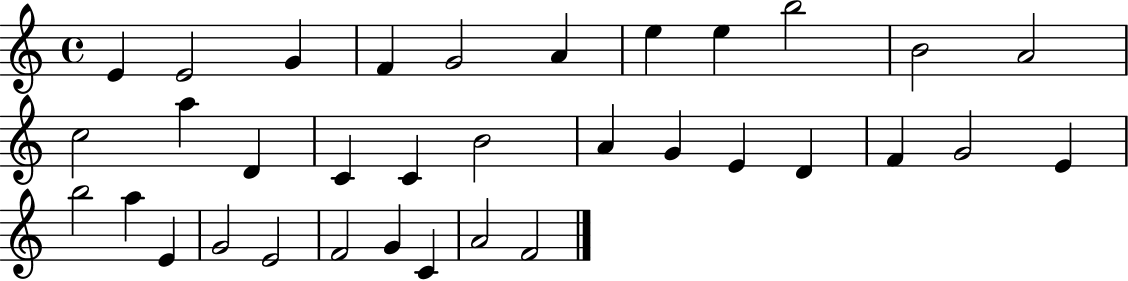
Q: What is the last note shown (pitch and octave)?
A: F4